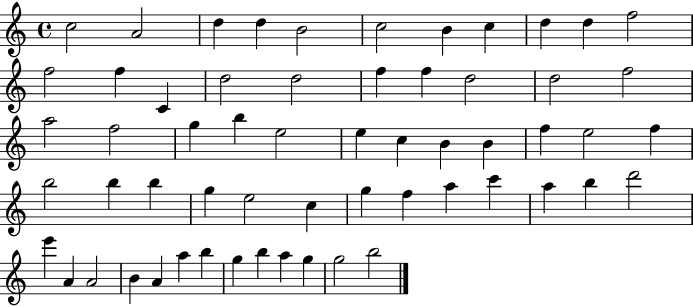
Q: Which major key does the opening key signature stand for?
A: C major